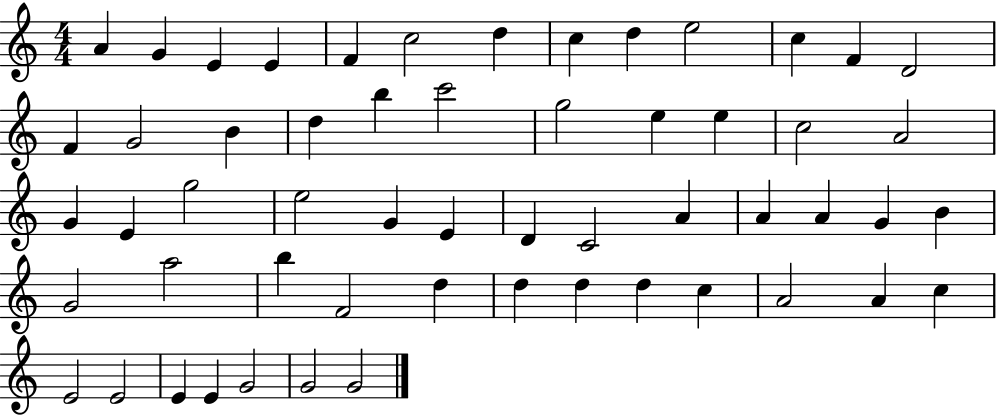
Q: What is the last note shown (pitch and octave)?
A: G4